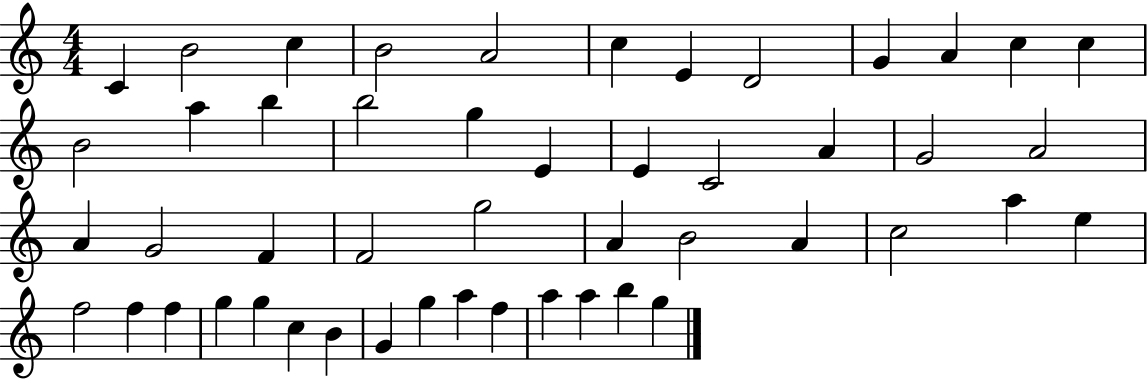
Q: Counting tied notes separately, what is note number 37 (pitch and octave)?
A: F5